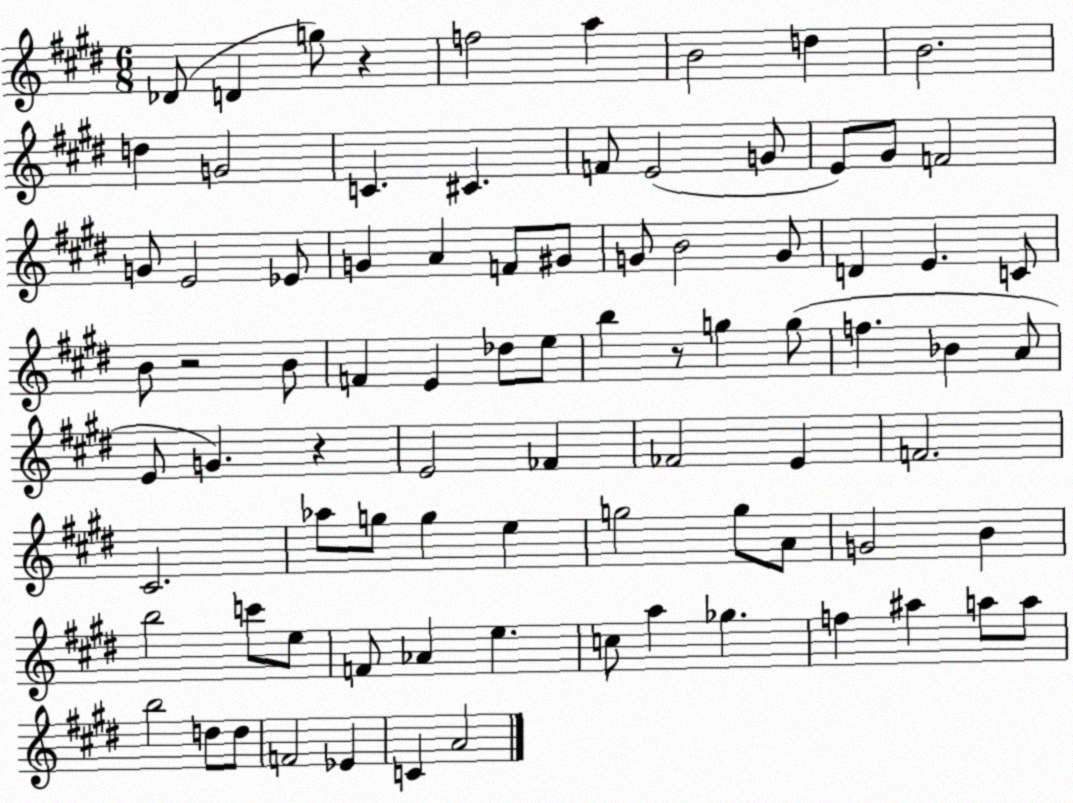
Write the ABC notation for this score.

X:1
T:
M:6/8
L:1/8
K:E
(_D =D2 =g) z2 | =f4 a2 | B4 =d2 | B6 |
=d2 =G4 | =C3 ^C3 | =F (E4 =G | E) G =F4 |
=G E4 _E | =G2 A2 =F ^G | =G B4 =G | =D2 E3 =C |
B z4 B | =F2 E2 _d e | b2 z =g2 (=g | =f3 _B2 A |
E =G3) z2 | E4 _F2 | _F4 E2 | =F6 |
C6 | _a =g =g2 e2 | =g4 =g A | =G4 B2 |
b4 =c' e | =F _A2 e3 | =c a2 _g3 | =f2 ^a2 =a =a |
b4 =d =d | =F4 _E2 | =C2 A4 |]